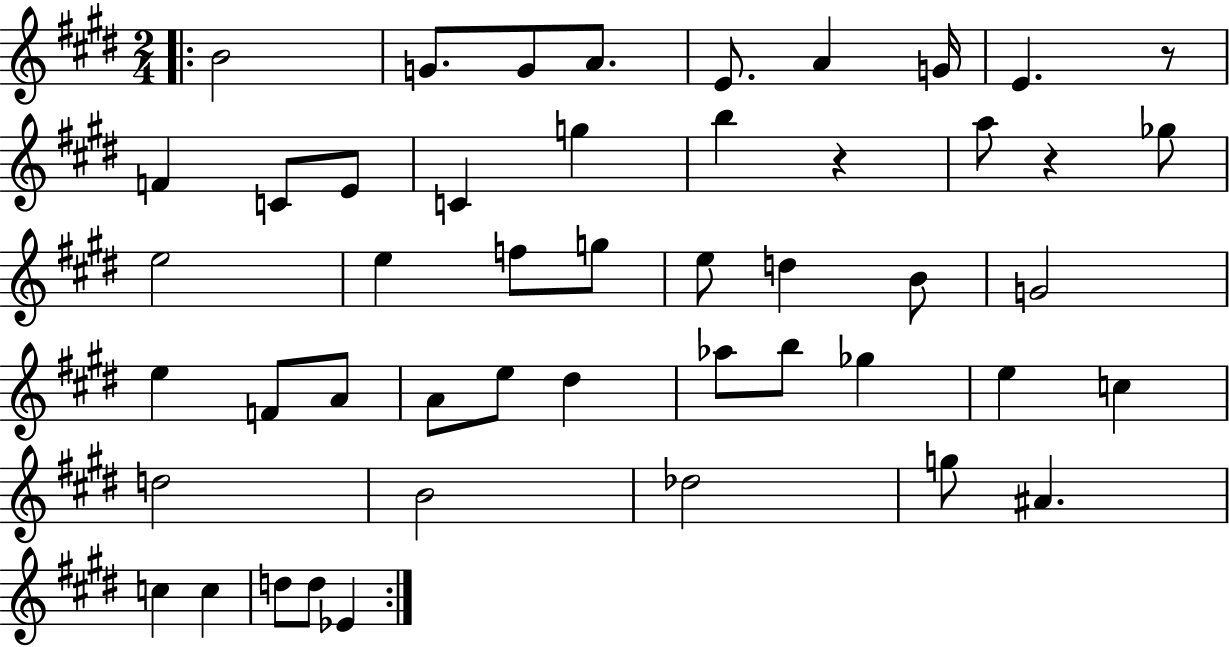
B4/h G4/e. G4/e A4/e. E4/e. A4/q G4/s E4/q. R/e F4/q C4/e E4/e C4/q G5/q B5/q R/q A5/e R/q Gb5/e E5/h E5/q F5/e G5/e E5/e D5/q B4/e G4/h E5/q F4/e A4/e A4/e E5/e D#5/q Ab5/e B5/e Gb5/q E5/q C5/q D5/h B4/h Db5/h G5/e A#4/q. C5/q C5/q D5/e D5/e Eb4/q